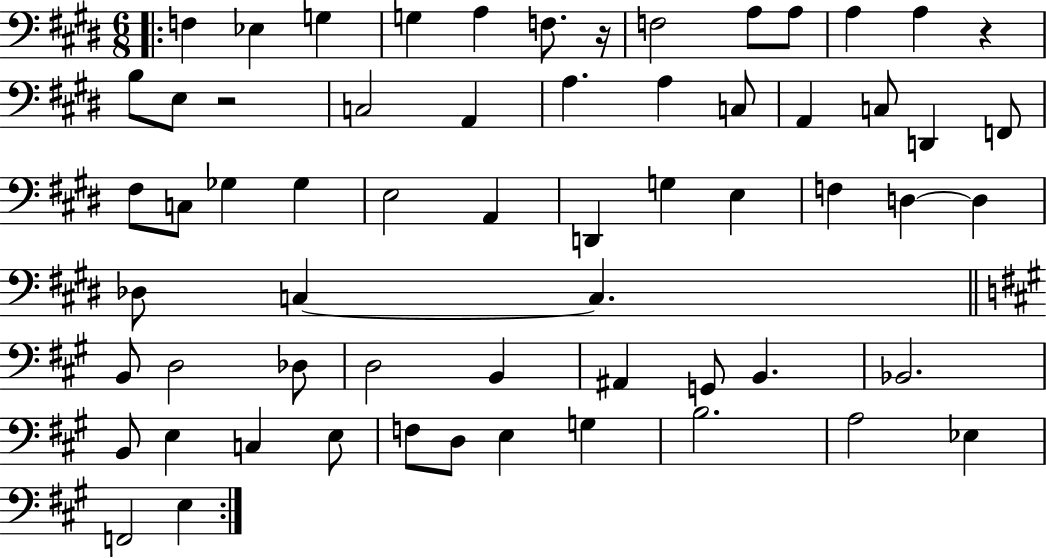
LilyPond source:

{
  \clef bass
  \numericTimeSignature
  \time 6/8
  \key e \major
  \repeat volta 2 { \bar ".|:" f4 ees4 g4 | g4 a4 f8. r16 | f2 a8 a8 | a4 a4 r4 | \break b8 e8 r2 | c2 a,4 | a4. a4 c8 | a,4 c8 d,4 f,8 | \break fis8 c8 ges4 ges4 | e2 a,4 | d,4 g4 e4 | f4 d4~ d4 | \break des8 c4~ c4. | \bar "||" \break \key a \major b,8 d2 des8 | d2 b,4 | ais,4 g,8 b,4. | bes,2. | \break b,8 e4 c4 e8 | f8 d8 e4 g4 | b2. | a2 ees4 | \break f,2 e4 | }
}